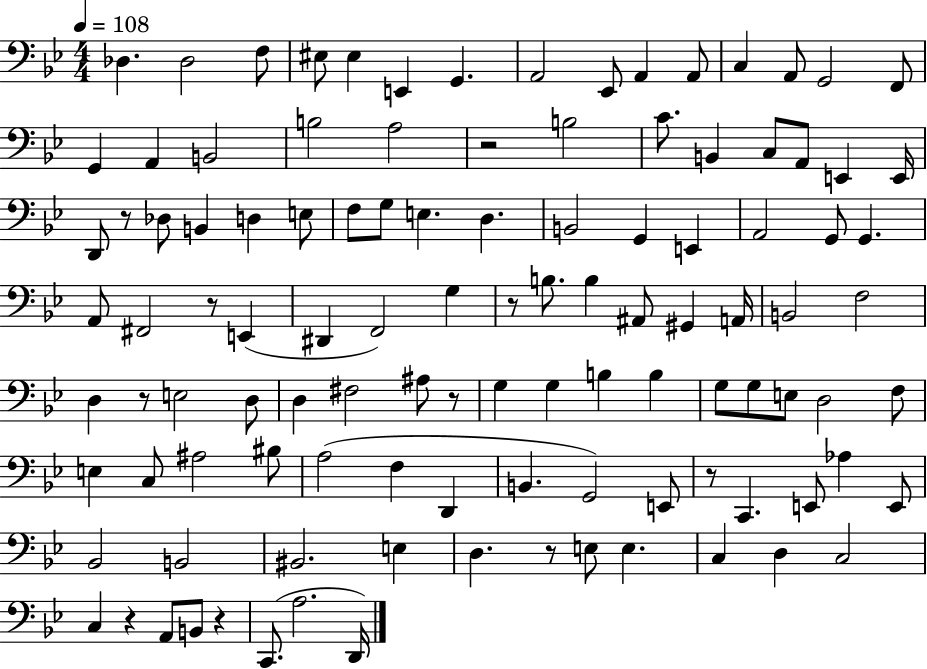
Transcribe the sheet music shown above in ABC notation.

X:1
T:
M:4/4
L:1/8
Q:1/4=108
K:Bb clef=bass
_D,3 _D,4 F, | ^E, ^E,2 =E,,2 G,,3 | A,,4 E,, A,,2 A,, | C,2 A,, G,,4 F,, |
G,,2 A,,2 =B,,4 | =B,4 A,4 | z4 =B,4 | C3/2 =B,,2 C, A,, =E,,2 =E,,/2 |
D,, z _D, =B,,2 =D,2 =E, | F, G, =E,3 D,3 | =B,,4 G,,2 =E,,2 | A,,4 G,, G,,3 |
A,, ^F,,4 z (=E,,2 | ^D,,2 F,,4) G,2 | z =B,3/2 =B,2 ^A,, ^G,,2 =A,,/2 | =B,,4 F,4 |
D,2 z =E,4 D, | D,2 ^F,4 ^A, z | G,2 G,2 =B,2 =B,2 | G, G, =E, D,4 F, |
=E,2 C, ^A,4 ^B, | (A,4 F,2 D,,2 | =B,,3 G,,4) =E,, | z C,,3 =E,, _A,2 =E,, |
B,,4 =B,,4 | ^B,,6 =E,2 | D,3 z =E, =E,3 | C,2 D,2 C,4 |
C,2 z2 A,, =B,, z2 | (C,,3/2 A,6 D,,/2) |]